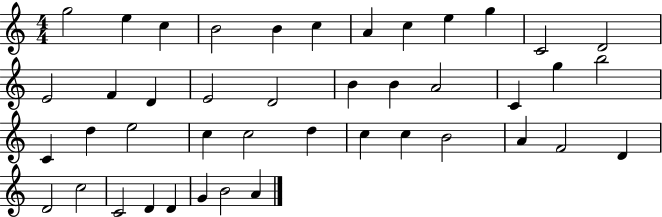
X:1
T:
M:4/4
L:1/8
K:C
g4 e2 c2 | B4 B2 c2 | A2 c2 e2 g2 | C4 D4 |
E4 F2 D2 | E4 D4 | B2 B2 A4 | C2 g2 b4 |
C2 d2 e4 | c2 c4 d2 | c2 c2 B4 | A2 F4 D2 |
D4 c4 | C4 D2 D2 | G2 B4 A2 |]